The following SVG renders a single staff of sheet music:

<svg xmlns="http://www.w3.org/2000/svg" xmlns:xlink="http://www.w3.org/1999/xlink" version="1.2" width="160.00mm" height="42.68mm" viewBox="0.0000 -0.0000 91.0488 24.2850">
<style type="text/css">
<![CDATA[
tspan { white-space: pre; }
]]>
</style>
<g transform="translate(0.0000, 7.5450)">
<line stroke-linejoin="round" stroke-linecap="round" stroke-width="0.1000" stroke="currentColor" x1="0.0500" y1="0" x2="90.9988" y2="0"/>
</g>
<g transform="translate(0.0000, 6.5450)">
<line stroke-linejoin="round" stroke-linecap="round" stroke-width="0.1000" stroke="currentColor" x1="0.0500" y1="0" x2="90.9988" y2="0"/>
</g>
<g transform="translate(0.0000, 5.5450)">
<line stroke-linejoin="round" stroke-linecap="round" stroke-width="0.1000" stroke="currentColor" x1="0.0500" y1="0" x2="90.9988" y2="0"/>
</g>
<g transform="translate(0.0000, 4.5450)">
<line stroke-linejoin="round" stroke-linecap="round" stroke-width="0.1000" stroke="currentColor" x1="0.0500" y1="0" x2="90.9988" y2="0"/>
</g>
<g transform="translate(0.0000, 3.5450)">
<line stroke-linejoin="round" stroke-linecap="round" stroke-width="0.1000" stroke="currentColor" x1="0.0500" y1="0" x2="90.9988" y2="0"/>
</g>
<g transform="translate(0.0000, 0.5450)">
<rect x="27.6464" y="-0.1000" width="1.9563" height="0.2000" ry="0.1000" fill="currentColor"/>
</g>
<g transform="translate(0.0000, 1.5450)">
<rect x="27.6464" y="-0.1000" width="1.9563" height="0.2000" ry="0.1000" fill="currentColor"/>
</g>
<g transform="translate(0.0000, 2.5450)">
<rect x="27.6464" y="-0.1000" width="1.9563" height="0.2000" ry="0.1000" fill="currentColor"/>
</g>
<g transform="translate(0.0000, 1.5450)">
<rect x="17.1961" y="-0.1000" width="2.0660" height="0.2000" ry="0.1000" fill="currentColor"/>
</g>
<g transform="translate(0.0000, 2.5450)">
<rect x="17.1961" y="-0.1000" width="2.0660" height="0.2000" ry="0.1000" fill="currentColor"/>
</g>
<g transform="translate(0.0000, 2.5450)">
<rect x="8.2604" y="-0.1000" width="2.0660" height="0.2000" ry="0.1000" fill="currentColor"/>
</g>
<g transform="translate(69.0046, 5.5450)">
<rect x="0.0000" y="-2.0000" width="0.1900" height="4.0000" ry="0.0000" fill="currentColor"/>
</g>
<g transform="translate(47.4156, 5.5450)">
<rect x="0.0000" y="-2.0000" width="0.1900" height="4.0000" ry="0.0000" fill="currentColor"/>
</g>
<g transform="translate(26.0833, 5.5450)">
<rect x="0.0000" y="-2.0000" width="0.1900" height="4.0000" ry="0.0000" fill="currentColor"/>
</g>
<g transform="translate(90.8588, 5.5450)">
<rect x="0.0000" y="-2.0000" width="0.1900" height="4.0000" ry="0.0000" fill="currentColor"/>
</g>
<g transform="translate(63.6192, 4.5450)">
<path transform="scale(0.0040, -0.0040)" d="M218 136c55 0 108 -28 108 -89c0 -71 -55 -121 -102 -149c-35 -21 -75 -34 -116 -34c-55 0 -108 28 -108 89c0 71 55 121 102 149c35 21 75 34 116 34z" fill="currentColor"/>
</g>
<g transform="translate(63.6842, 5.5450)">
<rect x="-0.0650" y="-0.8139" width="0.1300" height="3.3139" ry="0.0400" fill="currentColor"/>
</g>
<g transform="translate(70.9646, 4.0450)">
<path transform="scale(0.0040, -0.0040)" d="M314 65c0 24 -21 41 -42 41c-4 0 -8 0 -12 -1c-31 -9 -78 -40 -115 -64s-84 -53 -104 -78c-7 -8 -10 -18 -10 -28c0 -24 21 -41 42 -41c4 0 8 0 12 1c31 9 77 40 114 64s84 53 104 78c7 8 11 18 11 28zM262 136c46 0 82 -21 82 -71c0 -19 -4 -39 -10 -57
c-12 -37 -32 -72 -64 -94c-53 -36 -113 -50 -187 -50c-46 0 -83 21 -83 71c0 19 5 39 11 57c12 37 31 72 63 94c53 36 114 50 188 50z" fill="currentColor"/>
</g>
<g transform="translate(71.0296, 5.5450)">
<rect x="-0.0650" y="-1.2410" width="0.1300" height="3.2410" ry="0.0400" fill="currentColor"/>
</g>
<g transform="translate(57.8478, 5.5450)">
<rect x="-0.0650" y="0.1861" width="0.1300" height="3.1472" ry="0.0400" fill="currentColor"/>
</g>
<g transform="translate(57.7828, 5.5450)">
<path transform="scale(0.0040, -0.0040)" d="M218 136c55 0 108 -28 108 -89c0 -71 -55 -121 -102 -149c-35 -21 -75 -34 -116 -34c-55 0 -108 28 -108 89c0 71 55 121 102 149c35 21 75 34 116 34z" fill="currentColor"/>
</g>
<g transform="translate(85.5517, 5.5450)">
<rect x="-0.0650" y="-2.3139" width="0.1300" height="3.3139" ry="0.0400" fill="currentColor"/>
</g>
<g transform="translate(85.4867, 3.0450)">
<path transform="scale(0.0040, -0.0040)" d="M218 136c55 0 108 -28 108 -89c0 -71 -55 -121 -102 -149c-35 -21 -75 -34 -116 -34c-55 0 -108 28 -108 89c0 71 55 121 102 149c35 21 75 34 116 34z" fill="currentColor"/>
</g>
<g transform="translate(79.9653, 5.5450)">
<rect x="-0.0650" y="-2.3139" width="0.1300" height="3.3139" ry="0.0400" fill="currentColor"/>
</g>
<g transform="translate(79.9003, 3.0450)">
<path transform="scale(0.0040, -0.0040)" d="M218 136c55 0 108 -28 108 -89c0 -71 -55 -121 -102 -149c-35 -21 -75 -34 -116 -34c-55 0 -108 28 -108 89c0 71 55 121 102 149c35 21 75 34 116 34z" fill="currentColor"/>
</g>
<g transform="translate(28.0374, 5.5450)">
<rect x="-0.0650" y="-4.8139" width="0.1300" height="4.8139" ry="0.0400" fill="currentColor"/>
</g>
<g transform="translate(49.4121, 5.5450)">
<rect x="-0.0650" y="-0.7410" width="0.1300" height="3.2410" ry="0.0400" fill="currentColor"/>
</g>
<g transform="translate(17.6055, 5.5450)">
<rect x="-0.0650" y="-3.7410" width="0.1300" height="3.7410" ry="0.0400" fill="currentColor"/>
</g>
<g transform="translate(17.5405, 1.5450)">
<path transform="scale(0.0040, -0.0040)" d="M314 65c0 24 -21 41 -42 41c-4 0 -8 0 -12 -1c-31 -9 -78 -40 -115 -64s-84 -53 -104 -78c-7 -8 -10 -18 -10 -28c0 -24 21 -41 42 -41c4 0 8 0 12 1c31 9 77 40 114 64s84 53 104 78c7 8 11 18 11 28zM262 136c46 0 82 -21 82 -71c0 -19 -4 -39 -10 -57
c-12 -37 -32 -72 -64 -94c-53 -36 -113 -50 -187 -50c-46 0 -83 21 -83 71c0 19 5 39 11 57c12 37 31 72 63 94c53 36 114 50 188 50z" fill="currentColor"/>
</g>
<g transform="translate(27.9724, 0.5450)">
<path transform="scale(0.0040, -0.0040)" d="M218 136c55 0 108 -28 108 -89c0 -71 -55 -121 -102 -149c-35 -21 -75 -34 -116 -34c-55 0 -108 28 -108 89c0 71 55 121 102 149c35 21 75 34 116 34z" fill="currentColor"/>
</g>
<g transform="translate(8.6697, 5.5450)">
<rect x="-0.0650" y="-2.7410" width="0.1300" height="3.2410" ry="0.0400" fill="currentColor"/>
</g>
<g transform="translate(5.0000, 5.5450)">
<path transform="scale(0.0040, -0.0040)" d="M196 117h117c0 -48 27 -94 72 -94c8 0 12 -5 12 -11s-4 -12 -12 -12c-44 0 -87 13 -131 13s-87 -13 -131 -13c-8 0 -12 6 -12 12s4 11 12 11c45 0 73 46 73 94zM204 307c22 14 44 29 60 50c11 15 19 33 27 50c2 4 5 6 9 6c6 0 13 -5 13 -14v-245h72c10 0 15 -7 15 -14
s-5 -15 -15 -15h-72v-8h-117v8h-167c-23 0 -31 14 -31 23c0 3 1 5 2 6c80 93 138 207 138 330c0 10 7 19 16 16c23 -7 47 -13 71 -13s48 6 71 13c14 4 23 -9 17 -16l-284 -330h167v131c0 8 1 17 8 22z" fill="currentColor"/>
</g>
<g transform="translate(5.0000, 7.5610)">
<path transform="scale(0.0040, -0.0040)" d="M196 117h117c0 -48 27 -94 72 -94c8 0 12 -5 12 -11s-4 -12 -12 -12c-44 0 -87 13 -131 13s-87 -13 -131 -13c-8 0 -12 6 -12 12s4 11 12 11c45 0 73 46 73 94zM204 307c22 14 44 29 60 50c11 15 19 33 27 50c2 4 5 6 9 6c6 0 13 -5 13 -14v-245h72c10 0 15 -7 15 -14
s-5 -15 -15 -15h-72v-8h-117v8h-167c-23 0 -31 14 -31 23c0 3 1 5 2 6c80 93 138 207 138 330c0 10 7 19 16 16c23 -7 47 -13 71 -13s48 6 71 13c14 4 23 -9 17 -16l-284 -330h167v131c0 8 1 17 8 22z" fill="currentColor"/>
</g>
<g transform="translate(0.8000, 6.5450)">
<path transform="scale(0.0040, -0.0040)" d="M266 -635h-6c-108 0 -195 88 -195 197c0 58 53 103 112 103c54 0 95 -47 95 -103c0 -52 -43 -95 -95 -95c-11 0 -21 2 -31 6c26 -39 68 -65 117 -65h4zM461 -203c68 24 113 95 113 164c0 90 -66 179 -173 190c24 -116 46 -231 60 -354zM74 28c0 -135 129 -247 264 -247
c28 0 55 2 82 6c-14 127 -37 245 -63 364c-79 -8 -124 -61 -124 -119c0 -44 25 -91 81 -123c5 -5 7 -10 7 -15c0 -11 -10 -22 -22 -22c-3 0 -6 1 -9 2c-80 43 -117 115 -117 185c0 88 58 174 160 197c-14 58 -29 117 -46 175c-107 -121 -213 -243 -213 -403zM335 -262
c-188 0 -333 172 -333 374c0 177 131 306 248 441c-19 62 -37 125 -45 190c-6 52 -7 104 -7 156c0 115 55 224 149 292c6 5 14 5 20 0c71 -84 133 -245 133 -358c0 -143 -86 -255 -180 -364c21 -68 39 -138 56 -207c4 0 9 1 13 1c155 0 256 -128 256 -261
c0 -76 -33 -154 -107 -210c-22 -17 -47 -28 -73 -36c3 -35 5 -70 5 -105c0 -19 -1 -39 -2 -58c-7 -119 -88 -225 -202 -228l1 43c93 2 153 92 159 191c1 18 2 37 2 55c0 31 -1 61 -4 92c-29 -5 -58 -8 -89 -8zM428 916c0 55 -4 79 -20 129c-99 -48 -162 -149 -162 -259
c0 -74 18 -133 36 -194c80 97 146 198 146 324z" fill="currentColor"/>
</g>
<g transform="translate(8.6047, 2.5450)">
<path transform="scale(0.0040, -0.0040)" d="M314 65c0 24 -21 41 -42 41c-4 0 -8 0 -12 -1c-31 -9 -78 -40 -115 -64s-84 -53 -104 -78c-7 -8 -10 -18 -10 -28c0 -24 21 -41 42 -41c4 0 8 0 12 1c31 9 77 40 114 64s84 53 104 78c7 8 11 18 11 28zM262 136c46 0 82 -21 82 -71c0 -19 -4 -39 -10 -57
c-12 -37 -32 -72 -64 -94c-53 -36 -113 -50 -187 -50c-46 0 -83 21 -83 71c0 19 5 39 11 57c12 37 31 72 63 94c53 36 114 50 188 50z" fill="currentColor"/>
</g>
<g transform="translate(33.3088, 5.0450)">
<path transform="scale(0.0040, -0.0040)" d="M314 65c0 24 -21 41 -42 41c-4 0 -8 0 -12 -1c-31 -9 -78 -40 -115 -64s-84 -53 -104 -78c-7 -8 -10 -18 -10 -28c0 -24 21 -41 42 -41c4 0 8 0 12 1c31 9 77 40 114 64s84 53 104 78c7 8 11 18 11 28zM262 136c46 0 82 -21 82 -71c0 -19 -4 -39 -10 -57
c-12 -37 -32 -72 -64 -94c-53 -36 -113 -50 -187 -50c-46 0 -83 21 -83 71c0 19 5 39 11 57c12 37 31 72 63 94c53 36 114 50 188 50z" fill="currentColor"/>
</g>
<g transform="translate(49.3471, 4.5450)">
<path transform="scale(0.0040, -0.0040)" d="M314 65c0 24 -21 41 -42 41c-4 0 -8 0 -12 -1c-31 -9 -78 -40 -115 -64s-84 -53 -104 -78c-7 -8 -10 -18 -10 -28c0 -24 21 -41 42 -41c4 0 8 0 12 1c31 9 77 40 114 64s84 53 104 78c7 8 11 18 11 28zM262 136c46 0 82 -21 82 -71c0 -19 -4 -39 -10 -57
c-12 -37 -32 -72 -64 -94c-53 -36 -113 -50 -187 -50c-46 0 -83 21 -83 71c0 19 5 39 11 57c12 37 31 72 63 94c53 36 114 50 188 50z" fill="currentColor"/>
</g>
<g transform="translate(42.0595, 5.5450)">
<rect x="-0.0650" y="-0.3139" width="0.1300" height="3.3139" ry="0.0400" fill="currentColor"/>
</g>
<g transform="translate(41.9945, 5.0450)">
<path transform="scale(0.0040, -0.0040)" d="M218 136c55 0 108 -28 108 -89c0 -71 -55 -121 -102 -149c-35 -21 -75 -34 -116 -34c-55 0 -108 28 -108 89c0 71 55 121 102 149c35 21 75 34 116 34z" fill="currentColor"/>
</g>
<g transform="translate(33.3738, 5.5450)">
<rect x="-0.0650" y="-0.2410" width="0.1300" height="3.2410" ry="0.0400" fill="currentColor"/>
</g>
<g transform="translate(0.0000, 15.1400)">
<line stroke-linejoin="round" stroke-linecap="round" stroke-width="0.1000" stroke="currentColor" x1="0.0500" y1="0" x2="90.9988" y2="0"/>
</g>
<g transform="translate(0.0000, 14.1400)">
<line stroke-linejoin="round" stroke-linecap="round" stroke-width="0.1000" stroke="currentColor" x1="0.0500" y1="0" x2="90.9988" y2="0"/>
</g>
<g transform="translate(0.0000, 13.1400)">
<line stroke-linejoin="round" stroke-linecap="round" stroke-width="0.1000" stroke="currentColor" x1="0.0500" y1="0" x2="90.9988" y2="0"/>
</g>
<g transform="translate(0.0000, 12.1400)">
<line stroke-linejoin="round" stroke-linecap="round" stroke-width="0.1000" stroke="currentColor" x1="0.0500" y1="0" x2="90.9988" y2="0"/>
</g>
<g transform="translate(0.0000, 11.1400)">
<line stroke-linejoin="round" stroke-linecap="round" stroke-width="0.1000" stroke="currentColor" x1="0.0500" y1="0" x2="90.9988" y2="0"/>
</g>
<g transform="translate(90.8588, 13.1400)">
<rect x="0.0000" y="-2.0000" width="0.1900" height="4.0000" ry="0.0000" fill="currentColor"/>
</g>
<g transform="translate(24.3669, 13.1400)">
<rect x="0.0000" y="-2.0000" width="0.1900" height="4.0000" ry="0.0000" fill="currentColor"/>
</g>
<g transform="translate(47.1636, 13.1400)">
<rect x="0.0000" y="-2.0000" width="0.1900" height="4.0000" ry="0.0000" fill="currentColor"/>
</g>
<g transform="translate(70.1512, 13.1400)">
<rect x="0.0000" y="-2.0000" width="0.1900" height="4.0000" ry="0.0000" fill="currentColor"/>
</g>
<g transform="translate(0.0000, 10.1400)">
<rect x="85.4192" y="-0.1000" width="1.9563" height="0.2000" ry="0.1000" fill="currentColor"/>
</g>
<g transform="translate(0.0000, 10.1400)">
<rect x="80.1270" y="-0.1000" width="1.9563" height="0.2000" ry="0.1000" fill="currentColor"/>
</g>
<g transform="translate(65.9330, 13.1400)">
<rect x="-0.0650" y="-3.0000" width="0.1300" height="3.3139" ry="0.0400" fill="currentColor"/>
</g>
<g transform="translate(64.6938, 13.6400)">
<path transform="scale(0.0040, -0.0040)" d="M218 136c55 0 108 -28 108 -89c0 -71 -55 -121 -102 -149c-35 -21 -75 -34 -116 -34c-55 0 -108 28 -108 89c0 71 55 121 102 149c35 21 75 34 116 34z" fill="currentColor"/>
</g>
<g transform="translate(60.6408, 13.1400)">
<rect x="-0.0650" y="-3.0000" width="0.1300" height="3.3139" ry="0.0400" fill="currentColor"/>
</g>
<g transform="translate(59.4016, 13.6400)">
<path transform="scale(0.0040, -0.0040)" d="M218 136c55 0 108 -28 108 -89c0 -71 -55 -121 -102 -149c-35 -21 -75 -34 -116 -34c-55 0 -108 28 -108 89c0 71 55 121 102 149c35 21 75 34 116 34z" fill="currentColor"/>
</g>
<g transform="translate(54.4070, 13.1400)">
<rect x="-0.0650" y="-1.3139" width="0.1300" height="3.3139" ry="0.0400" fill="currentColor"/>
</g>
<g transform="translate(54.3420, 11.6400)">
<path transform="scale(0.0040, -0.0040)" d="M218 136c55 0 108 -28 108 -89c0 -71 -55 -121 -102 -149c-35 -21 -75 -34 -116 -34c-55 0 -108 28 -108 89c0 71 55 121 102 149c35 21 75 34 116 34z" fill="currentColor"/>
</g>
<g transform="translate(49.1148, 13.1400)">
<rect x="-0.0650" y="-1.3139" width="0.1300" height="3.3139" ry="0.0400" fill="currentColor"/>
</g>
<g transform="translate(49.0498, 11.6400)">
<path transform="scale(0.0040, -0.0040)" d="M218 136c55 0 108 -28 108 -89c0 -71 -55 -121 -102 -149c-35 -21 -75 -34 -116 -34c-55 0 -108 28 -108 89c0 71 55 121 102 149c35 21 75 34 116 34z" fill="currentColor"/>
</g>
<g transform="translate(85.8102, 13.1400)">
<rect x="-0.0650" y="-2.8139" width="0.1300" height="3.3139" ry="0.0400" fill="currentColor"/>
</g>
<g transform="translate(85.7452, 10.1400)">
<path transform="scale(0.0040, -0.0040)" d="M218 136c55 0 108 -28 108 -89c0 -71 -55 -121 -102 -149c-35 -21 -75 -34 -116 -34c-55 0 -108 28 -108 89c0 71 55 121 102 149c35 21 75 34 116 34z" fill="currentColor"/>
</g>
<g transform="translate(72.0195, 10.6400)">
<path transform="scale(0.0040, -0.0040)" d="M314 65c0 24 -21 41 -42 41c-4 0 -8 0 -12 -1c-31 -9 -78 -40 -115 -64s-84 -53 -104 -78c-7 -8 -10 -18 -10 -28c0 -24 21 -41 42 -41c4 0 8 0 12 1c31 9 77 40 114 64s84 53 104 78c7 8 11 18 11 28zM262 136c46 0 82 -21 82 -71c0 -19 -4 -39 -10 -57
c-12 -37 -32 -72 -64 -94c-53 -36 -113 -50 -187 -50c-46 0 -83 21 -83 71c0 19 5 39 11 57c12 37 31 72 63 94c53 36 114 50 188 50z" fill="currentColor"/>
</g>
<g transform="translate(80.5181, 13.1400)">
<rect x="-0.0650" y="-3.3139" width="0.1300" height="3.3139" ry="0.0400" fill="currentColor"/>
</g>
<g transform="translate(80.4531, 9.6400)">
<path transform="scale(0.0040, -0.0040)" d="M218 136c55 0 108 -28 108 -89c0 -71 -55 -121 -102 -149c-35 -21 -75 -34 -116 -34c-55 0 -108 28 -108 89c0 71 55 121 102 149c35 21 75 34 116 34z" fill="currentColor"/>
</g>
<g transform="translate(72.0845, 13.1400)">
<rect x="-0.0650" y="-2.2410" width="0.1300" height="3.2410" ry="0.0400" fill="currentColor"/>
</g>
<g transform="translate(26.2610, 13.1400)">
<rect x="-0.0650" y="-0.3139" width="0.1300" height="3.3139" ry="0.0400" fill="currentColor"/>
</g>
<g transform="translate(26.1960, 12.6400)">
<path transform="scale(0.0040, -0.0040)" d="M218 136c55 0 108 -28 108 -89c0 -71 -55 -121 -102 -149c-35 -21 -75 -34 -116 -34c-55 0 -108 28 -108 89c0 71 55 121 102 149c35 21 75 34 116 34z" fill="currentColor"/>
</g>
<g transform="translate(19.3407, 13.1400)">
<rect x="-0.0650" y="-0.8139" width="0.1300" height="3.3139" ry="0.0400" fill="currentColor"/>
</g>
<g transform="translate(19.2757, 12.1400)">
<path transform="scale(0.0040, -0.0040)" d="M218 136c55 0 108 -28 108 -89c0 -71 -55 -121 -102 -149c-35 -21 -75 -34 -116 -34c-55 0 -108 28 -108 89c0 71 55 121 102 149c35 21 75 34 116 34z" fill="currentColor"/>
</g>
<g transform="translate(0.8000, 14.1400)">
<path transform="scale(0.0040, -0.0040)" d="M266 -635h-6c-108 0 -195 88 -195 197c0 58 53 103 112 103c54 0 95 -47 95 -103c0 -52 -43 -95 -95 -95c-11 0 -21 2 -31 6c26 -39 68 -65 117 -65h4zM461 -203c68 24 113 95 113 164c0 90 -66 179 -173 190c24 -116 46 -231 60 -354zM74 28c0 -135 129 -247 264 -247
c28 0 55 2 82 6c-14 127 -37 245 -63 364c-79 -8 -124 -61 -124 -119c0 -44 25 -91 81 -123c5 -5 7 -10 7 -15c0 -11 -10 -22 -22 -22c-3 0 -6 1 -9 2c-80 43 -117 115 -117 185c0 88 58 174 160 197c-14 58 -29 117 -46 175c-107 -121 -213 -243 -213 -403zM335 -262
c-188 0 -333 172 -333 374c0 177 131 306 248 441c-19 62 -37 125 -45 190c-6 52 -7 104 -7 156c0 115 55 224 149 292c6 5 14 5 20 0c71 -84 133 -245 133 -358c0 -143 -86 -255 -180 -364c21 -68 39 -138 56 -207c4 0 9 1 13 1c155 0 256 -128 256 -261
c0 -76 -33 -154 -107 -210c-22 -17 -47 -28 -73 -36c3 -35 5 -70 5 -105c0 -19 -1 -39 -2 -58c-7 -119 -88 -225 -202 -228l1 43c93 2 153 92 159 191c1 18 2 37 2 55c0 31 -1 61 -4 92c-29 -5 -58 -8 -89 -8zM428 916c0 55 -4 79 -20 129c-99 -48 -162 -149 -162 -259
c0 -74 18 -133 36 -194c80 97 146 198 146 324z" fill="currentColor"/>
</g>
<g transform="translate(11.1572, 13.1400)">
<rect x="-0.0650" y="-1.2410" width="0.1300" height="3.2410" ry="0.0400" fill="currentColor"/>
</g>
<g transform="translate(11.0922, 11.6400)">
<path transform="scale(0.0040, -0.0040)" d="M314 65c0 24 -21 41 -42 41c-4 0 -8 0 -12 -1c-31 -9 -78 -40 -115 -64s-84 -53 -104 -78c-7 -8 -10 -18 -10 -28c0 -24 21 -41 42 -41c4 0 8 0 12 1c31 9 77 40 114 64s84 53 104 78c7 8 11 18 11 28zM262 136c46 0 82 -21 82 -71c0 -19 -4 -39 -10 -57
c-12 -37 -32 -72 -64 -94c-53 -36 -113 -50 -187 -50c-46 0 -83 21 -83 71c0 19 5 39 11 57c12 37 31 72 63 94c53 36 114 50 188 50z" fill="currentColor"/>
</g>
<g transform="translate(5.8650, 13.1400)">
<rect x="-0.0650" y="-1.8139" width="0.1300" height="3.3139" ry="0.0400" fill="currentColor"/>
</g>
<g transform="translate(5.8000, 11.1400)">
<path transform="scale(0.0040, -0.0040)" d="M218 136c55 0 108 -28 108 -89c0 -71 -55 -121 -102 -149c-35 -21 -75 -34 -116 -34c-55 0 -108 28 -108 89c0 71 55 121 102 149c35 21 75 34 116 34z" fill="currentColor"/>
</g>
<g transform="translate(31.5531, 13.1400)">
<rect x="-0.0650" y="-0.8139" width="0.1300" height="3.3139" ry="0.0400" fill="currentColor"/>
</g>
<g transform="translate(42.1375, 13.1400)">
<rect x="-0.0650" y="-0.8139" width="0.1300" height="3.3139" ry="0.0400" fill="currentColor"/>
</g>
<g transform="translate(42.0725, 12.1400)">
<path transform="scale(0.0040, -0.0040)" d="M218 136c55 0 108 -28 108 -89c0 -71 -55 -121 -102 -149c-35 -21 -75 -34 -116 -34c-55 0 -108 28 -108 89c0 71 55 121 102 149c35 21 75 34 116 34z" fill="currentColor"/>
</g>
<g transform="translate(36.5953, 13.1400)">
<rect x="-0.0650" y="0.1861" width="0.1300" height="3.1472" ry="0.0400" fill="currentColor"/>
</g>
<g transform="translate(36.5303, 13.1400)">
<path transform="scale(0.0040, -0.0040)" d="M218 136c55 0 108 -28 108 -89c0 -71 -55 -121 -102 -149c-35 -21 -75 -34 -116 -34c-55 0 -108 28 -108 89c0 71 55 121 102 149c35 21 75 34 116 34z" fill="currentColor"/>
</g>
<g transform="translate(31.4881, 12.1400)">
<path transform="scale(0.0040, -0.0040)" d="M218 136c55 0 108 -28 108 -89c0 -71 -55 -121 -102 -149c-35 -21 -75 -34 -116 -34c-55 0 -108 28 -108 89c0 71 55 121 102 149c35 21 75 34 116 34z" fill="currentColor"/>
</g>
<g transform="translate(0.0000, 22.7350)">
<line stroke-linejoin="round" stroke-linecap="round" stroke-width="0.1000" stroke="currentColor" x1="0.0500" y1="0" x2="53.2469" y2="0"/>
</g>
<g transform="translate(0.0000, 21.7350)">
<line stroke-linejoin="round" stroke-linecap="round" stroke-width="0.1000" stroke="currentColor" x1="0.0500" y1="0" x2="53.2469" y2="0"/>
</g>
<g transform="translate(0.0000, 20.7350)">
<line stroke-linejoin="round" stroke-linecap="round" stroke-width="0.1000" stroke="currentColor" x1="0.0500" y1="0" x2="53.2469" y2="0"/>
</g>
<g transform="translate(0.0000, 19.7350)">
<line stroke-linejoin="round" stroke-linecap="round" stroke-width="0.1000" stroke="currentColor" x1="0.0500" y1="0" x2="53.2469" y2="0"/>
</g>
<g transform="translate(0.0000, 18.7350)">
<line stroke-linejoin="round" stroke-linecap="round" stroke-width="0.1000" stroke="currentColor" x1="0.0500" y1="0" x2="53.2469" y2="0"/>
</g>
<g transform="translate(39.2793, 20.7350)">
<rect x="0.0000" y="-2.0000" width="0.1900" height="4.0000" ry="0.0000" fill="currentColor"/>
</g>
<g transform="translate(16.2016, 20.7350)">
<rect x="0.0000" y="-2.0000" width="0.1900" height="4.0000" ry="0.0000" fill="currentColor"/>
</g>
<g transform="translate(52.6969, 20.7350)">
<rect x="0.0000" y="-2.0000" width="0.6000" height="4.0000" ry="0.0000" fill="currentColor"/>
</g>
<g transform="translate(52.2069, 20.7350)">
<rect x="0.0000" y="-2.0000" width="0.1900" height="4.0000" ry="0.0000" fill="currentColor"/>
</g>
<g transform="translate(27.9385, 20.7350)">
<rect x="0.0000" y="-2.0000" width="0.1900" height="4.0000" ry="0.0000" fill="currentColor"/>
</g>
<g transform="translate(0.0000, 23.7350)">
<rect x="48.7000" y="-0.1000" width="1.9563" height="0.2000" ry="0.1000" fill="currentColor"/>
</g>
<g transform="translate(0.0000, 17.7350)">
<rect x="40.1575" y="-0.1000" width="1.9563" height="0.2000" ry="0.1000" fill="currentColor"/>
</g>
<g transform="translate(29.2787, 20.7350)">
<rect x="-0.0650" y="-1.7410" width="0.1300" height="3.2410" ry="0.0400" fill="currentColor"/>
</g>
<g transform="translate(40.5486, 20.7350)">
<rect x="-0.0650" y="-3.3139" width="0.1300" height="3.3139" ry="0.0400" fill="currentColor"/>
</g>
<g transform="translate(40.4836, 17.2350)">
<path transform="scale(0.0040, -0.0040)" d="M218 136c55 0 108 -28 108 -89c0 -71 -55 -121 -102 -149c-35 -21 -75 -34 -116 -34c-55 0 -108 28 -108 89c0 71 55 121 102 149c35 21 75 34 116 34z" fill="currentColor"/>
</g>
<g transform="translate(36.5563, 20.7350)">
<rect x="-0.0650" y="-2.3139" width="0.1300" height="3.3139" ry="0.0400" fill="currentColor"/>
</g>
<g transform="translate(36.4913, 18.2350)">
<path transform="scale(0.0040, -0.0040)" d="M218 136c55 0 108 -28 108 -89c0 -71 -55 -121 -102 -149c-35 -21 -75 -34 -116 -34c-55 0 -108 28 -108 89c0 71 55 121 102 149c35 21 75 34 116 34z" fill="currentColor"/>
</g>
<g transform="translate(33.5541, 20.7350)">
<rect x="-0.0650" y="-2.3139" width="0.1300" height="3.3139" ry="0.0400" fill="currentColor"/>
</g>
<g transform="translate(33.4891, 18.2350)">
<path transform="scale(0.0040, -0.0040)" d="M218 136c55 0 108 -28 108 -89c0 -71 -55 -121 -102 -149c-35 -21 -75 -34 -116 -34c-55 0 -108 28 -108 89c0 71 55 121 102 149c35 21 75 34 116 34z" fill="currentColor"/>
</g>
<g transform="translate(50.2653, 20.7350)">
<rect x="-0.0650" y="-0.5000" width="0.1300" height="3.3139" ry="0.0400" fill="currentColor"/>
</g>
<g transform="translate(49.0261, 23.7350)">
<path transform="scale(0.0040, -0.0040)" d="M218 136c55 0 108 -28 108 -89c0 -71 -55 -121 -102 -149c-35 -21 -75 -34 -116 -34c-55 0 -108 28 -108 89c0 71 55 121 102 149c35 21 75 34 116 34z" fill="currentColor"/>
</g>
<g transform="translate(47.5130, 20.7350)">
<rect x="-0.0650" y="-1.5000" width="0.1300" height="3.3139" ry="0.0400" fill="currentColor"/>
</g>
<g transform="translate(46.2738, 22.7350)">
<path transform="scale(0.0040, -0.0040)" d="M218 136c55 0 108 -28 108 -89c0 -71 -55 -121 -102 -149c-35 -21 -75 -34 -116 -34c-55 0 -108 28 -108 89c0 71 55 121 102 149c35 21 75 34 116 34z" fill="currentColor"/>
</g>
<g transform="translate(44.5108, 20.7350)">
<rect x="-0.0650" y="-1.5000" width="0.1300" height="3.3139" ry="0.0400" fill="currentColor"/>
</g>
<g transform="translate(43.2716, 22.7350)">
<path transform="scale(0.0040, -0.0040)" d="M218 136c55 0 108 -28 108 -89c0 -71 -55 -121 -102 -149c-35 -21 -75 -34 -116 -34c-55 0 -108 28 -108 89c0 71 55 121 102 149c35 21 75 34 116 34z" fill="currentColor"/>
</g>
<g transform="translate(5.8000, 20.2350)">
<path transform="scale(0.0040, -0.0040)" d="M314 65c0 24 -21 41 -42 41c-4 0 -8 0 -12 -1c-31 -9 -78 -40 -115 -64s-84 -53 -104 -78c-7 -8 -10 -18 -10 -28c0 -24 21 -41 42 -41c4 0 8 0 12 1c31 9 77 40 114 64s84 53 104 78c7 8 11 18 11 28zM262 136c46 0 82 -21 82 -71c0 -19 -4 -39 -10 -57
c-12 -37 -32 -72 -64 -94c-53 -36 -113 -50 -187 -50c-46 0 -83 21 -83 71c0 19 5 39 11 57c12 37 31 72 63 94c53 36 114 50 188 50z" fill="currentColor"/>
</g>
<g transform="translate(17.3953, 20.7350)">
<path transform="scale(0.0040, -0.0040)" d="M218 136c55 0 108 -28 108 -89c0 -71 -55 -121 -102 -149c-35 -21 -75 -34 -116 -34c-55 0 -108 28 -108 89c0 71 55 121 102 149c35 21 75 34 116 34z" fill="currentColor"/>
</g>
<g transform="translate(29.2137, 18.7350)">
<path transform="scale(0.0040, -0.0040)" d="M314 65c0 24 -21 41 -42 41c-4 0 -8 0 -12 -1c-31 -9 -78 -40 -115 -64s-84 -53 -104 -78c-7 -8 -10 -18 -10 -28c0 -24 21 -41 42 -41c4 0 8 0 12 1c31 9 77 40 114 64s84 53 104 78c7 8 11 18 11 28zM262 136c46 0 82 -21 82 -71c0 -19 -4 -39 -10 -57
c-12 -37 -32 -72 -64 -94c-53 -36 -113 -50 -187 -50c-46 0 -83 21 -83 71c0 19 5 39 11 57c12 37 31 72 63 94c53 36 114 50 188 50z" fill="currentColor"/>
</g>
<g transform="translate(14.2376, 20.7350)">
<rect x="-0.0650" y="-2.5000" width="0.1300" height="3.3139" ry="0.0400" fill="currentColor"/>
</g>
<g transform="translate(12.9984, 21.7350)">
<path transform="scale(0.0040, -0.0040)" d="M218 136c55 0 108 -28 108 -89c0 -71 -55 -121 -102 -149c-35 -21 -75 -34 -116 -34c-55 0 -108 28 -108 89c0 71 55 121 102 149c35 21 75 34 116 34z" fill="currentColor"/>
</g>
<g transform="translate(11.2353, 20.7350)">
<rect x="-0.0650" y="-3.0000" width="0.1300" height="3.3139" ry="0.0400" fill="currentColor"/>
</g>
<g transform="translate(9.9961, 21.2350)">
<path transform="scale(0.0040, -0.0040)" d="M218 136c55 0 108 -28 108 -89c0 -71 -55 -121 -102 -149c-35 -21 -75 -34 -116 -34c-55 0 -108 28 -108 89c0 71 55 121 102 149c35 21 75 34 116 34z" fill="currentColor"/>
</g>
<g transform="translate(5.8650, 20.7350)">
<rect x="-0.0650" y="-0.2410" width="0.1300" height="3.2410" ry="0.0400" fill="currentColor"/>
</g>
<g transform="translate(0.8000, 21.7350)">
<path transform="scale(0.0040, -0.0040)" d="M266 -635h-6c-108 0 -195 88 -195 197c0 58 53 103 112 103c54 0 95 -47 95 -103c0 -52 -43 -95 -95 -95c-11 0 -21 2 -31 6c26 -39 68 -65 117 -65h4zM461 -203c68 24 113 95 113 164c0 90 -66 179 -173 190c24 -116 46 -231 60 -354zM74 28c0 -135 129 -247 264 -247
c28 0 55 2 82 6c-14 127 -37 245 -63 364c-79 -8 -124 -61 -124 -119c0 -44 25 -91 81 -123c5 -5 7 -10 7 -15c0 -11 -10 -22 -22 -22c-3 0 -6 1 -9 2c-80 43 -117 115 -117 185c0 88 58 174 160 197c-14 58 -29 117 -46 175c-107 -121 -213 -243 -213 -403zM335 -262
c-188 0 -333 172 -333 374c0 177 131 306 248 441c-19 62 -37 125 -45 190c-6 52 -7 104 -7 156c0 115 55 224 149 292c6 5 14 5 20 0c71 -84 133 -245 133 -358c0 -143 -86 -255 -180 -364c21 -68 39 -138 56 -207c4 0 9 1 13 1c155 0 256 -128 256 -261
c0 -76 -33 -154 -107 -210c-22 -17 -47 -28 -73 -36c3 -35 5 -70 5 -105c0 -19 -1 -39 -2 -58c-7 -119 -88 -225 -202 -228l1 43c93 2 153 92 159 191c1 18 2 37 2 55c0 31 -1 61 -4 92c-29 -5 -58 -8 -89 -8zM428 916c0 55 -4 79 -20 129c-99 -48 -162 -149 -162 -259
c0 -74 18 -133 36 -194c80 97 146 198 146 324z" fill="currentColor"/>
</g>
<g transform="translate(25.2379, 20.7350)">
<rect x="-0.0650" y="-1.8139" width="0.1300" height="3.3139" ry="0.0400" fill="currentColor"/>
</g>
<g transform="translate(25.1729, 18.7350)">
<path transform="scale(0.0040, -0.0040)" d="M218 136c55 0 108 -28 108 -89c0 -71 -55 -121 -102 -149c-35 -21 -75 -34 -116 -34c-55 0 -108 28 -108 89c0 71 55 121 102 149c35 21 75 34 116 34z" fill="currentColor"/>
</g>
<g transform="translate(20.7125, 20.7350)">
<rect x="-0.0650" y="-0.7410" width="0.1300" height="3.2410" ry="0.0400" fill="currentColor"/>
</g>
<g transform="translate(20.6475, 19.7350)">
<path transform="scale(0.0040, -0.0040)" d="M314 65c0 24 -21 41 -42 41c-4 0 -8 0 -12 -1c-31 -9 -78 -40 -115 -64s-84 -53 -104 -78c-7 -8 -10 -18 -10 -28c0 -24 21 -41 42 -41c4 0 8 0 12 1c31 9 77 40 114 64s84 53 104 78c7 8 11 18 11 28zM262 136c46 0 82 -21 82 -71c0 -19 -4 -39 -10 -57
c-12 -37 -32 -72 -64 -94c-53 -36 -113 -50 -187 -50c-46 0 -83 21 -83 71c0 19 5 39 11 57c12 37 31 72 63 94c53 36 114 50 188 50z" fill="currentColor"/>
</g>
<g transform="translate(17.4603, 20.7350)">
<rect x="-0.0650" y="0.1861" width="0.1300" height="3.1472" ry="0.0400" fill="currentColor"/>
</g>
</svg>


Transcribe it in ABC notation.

X:1
T:
M:4/4
L:1/8
K:C
a4 c'4 | e'2 c4 c2 | d4 B2 d2 | e4 g2 g2 |
f2 e4 d2 | c2 d2 B2 d2 | e2 e2 A2 A2 | g4 b2 a2 |
c4 A2 G2 | B2 d4 f2 | f4 g2 g2 | b2 E2 E2 C2 |]